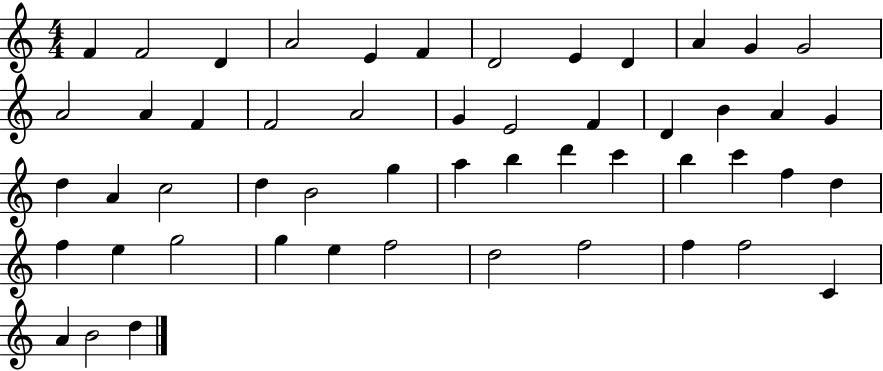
X:1
T:
M:4/4
L:1/8
K:C
F2 F4 D2 | A4 E2 F2 | D4 E2 D2 | A2 G2 G4 |
A4 A2 F2 | F4 A4 | G2 E4 F2 | D2 B2 A2 G2 |
d2 A2 c4 | d2 B4 g2 | a2 b2 d'2 c'2 | b2 c'2 f2 d2 |
f2 e2 g4 | g2 e2 f4 | d4 f4 | f2 f4 C2 |
A2 B4 d2 |]